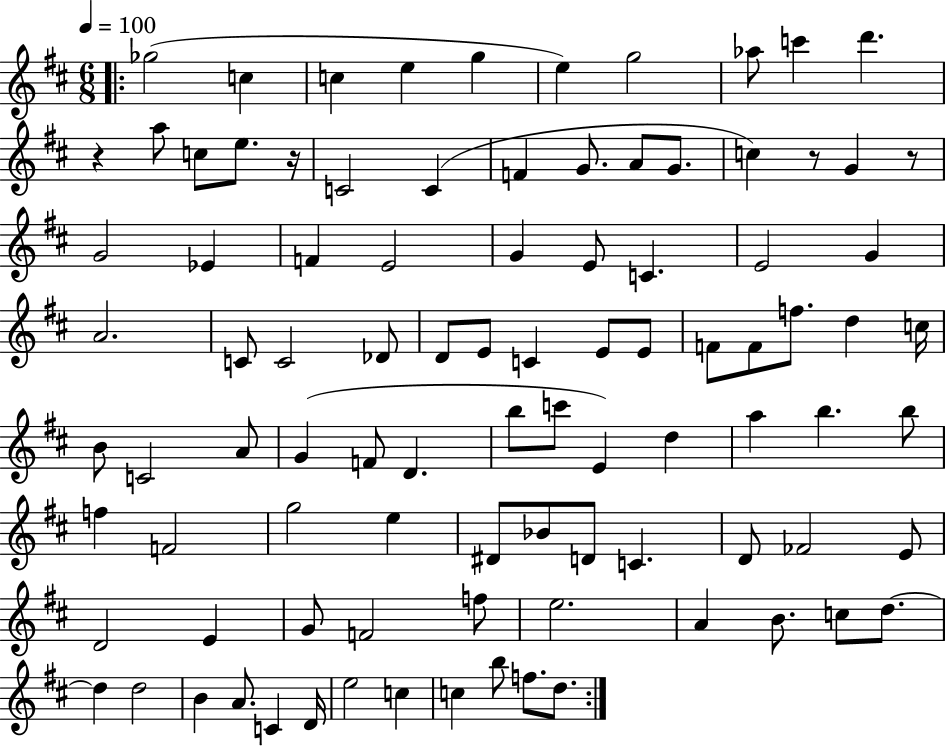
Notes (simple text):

Gb5/h C5/q C5/q E5/q G5/q E5/q G5/h Ab5/e C6/q D6/q. R/q A5/e C5/e E5/e. R/s C4/h C4/q F4/q G4/e. A4/e G4/e. C5/q R/e G4/q R/e G4/h Eb4/q F4/q E4/h G4/q E4/e C4/q. E4/h G4/q A4/h. C4/e C4/h Db4/e D4/e E4/e C4/q E4/e E4/e F4/e F4/e F5/e. D5/q C5/s B4/e C4/h A4/e G4/q F4/e D4/q. B5/e C6/e E4/q D5/q A5/q B5/q. B5/e F5/q F4/h G5/h E5/q D#4/e Bb4/e D4/e C4/q. D4/e Fb4/h E4/e D4/h E4/q G4/e F4/h F5/e E5/h. A4/q B4/e. C5/e D5/e. D5/q D5/h B4/q A4/e. C4/q D4/s E5/h C5/q C5/q B5/e F5/e. D5/e.